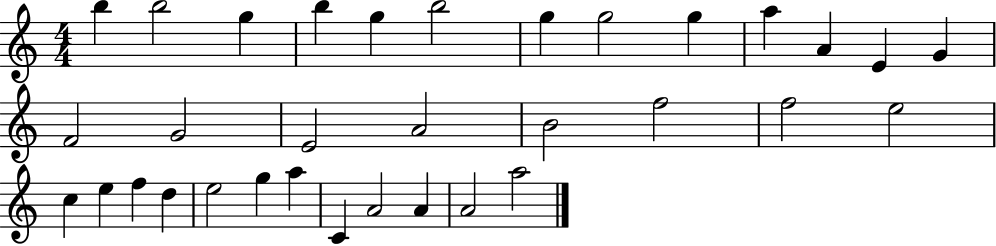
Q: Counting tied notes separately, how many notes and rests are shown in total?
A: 33